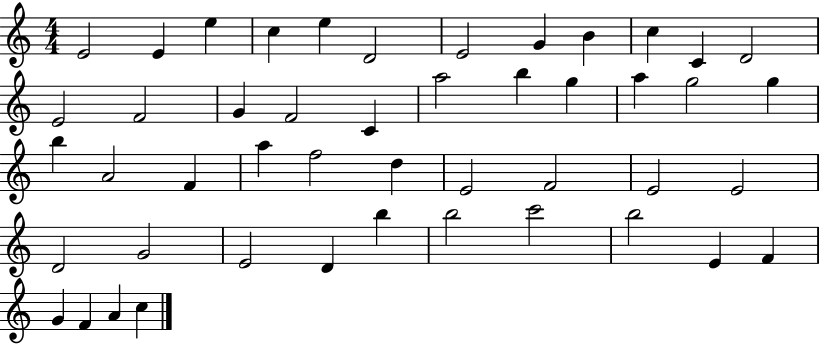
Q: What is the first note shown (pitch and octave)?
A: E4